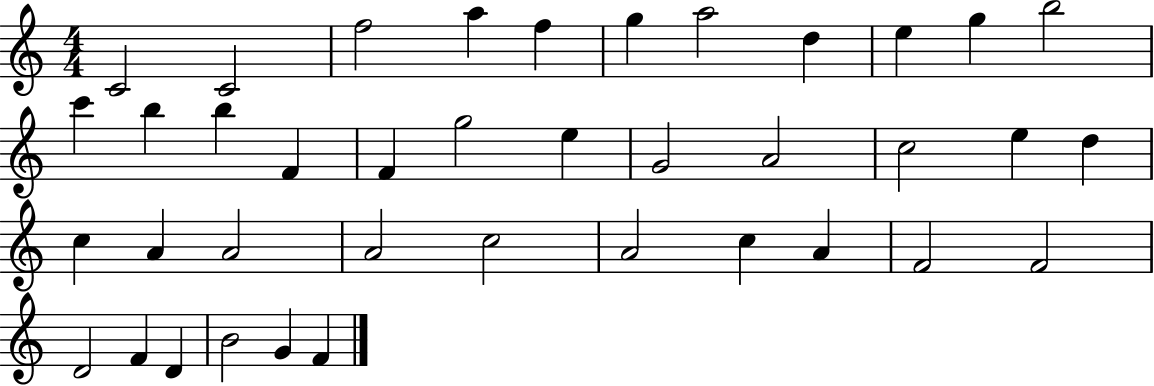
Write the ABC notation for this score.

X:1
T:
M:4/4
L:1/8
K:C
C4 C4 | f4 a2 f2 | g2 a4 d2 | e2 g2 b4 |
c'2 b2 b2 F2 | F2 g4 e2 | G4 A4 | c4 e2 d2 |
c2 A2 A4 | A4 c4 | A4 c2 A2 | F4 F4 |
D4 F2 D2 | B4 G2 F2 |]